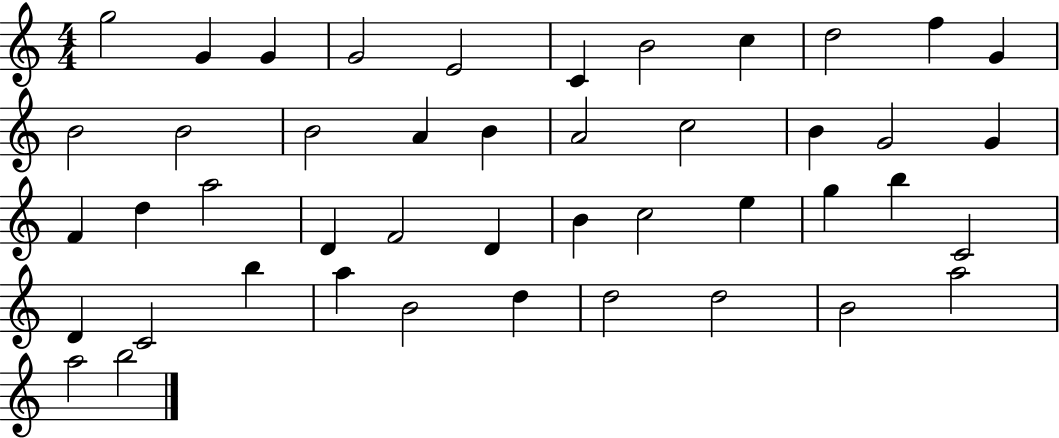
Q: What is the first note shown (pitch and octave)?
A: G5